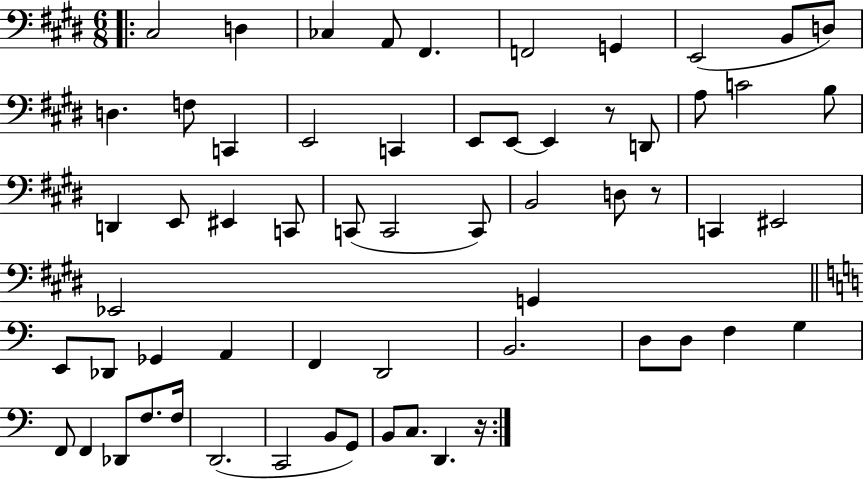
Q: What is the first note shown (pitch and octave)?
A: C#3